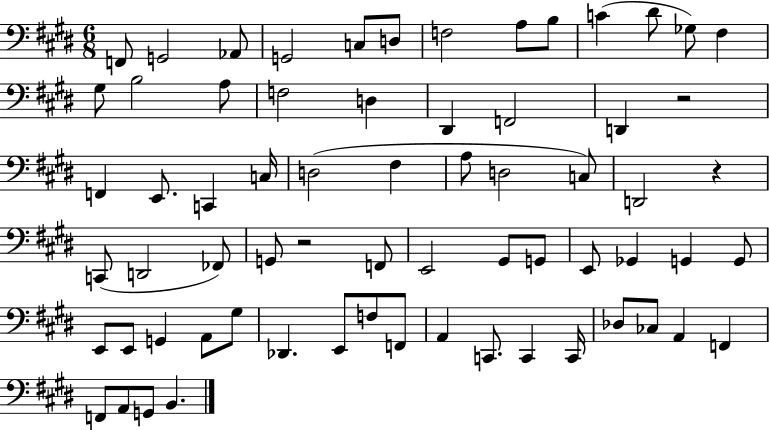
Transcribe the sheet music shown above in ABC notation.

X:1
T:
M:6/8
L:1/8
K:E clef=bass
=F,, =G,,4 _A,, | =G,,4 =C, =D, | =F,4 A, B, | (=C2 D _G,) F,2 |
G, B,4 A, | =F,4 =D,2 | D,,2 =F,,4 | =D,,2 z4 |
=F,,2 E,,3/2 =C,,2 =C,/2 | (=D,4 F,2 | A, =D,4 =C,) | =D,,4 z2 |
(=C,, =D,,4 _F,,) | =G,, z4 =F,, | E,,4 G,, =G,, | E,, _G,,2 =G,,2 =G,, |
E,, E,, =G,,2 A,, ^G, | _D,,3 E,, =F, =F,, | A,,2 =C,,3/2 =C,,2 =C,,/2 | _D, _C, A,,2 =F,,2 |
=F,, A,, =G,, B,,3 |]